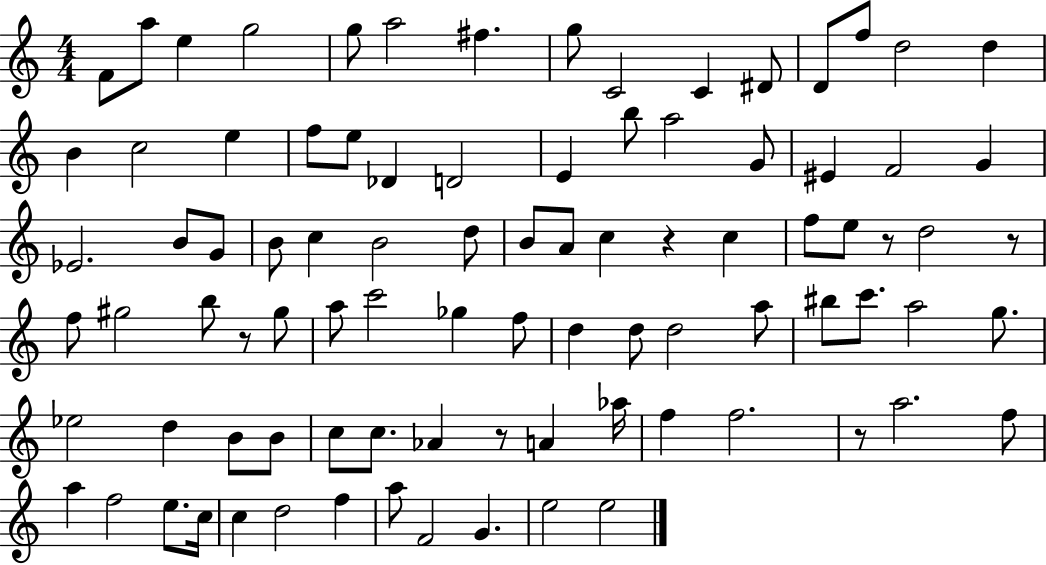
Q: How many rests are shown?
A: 6